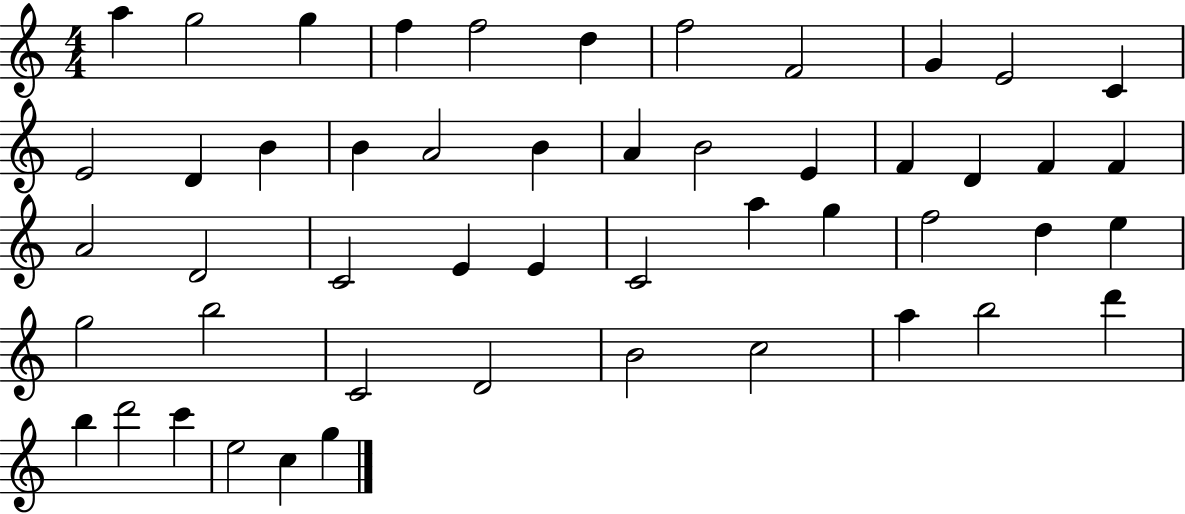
{
  \clef treble
  \numericTimeSignature
  \time 4/4
  \key c \major
  a''4 g''2 g''4 | f''4 f''2 d''4 | f''2 f'2 | g'4 e'2 c'4 | \break e'2 d'4 b'4 | b'4 a'2 b'4 | a'4 b'2 e'4 | f'4 d'4 f'4 f'4 | \break a'2 d'2 | c'2 e'4 e'4 | c'2 a''4 g''4 | f''2 d''4 e''4 | \break g''2 b''2 | c'2 d'2 | b'2 c''2 | a''4 b''2 d'''4 | \break b''4 d'''2 c'''4 | e''2 c''4 g''4 | \bar "|."
}